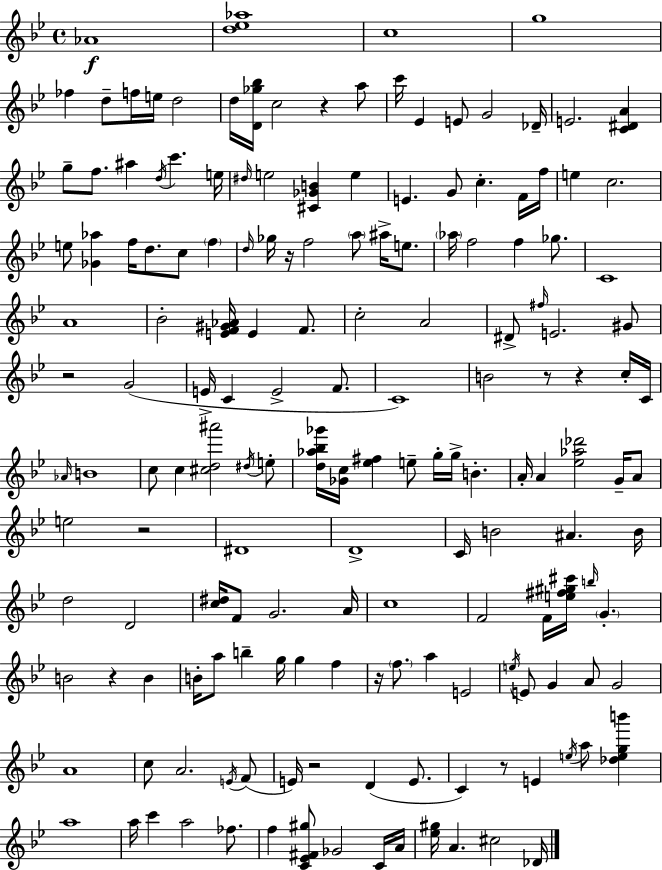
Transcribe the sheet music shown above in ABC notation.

X:1
T:
M:C
L:1/8
K:Gm
!f!_A8 | [de_a]8 | c8 | g8 |
_f2 !tenuto!d =f/2 =e/2 d4 | d/2 [D_gb]/2 c4 z2 a | c'/2 E2 =E G4 !tenuto!_D/2 | =E6 [C^DA]2 |
!tenuto!g f3/2 ^a2 {/d/2} c'3 =e/2 | {^d/2} =e4 [^C_G=B]2 =e2 | =E3 G .c3 F/2 f/2 | =e2 c6 |
=e [_G_a]2 f/2 d3/2 c f2 | {d/2} _g/2 z/2 f4 a !accent!^a/2 =e3/2 | _a/2 f4 f2 _g3/2 | C8 |
A8 | .B4 [=EF^G_A]/2 =E2 F3/2 | .c4 A4 | !accent!^D {^f/2} =E6 ^G |
z4 (G4 | !accent!=E/2 C2 !accent!=E4 F3/2 | C8) | =B4 z z2 .c/2 C/2 |
{_A/2} =B8 | c c2 [^cd^a']4 {/^d/2} .=e | [d_ab_g']/2 [_Gc]/2 [e^f]2 !tenuto!=e .=g/2 !accent!=g/2 .=B3 | .A/2 A2 [e_a_d']4 !tenuto!G/2 =A |
=e4 z4 | ^D8 | !accent!D8 | C/2 =B4 ^A3 =B/2 |
d4 D4 | [c^d]/2 F G6 A/2 | c8 | F4 F/2 [=e^f^g^c']/2 {=b/2} .=G3 |
=B4 z2 =B2 | .=B/2 a !tenuto!=b2 g/2 g2 f2 | z/2 f3/2 a2 =E4 | {/=e/2} =E G2 A G4 |
A8 | c A6 {/=E/2} (F | =E/2) z4 (D2 =E3/2 | C2) z =E2 {/=e/2} a [_d=eg=b']2 |
a8 | a/2 c'2 a4 _f3/2 | f2 [CE^F^g] _G4 C/2 A/2 | [e^g]/2 A3 ^c4 _D/2 |]